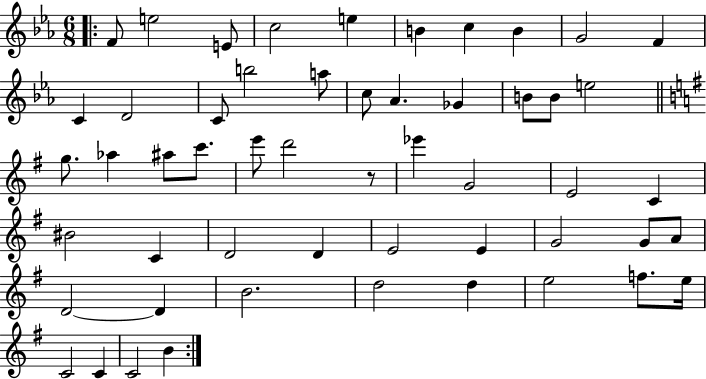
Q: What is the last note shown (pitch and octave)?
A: B4